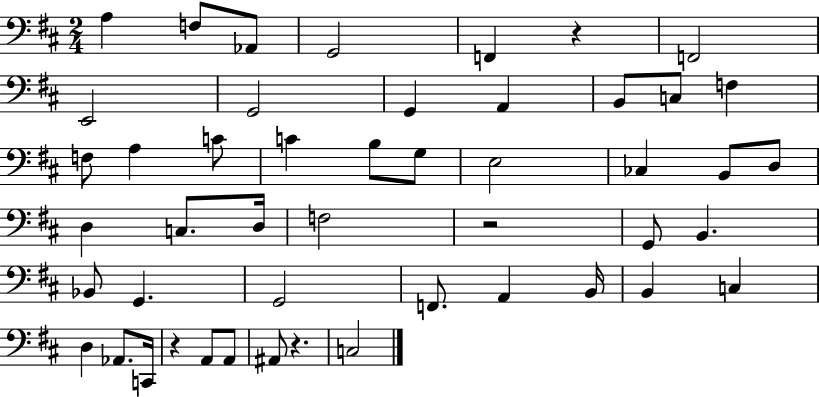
{
  \clef bass
  \numericTimeSignature
  \time 2/4
  \key d \major
  a4 f8 aes,8 | g,2 | f,4 r4 | f,2 | \break e,2 | g,2 | g,4 a,4 | b,8 c8 f4 | \break f8 a4 c'8 | c'4 b8 g8 | e2 | ces4 b,8 d8 | \break d4 c8. d16 | f2 | r2 | g,8 b,4. | \break bes,8 g,4. | g,2 | f,8. a,4 b,16 | b,4 c4 | \break d4 aes,8. c,16 | r4 a,8 a,8 | ais,8 r4. | c2 | \break \bar "|."
}